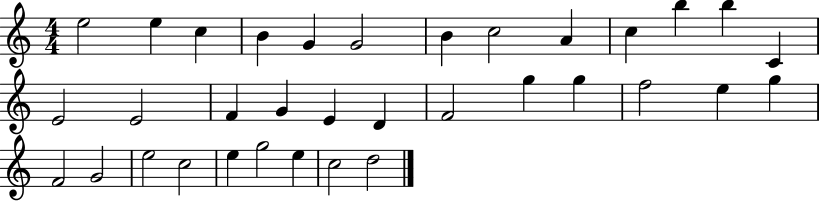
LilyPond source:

{
  \clef treble
  \numericTimeSignature
  \time 4/4
  \key c \major
  e''2 e''4 c''4 | b'4 g'4 g'2 | b'4 c''2 a'4 | c''4 b''4 b''4 c'4 | \break e'2 e'2 | f'4 g'4 e'4 d'4 | f'2 g''4 g''4 | f''2 e''4 g''4 | \break f'2 g'2 | e''2 c''2 | e''4 g''2 e''4 | c''2 d''2 | \break \bar "|."
}